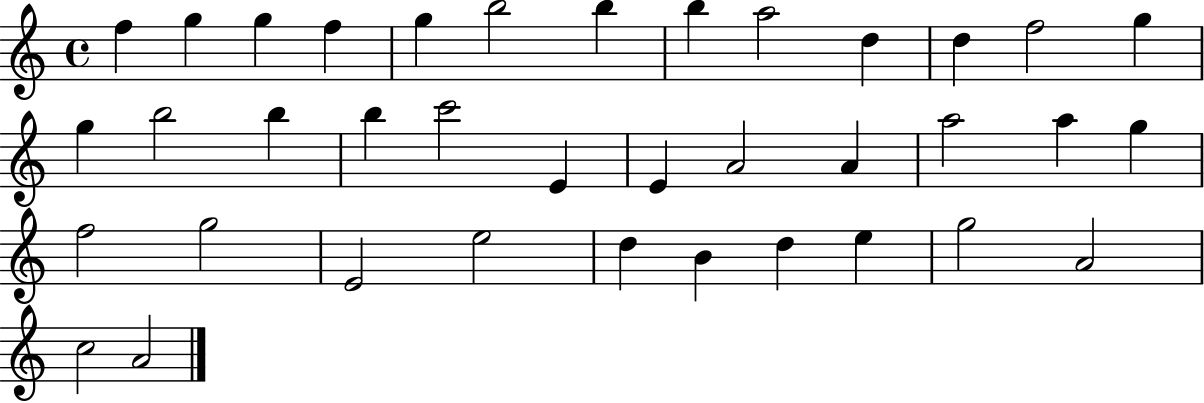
X:1
T:
M:C
L:1/8
K:C
f2 g2 g2 f2 | g2 b4 b2 | b2 a4 d2 | d2 f4 g2 |
g2 b4 b2 | b2 c'4 E2 | E2 A4 A2 | a4 a2 g2 |
f4 g4 | E4 e4 | d2 B2 d2 e2 | g4 A4 |
c4 A4 |]